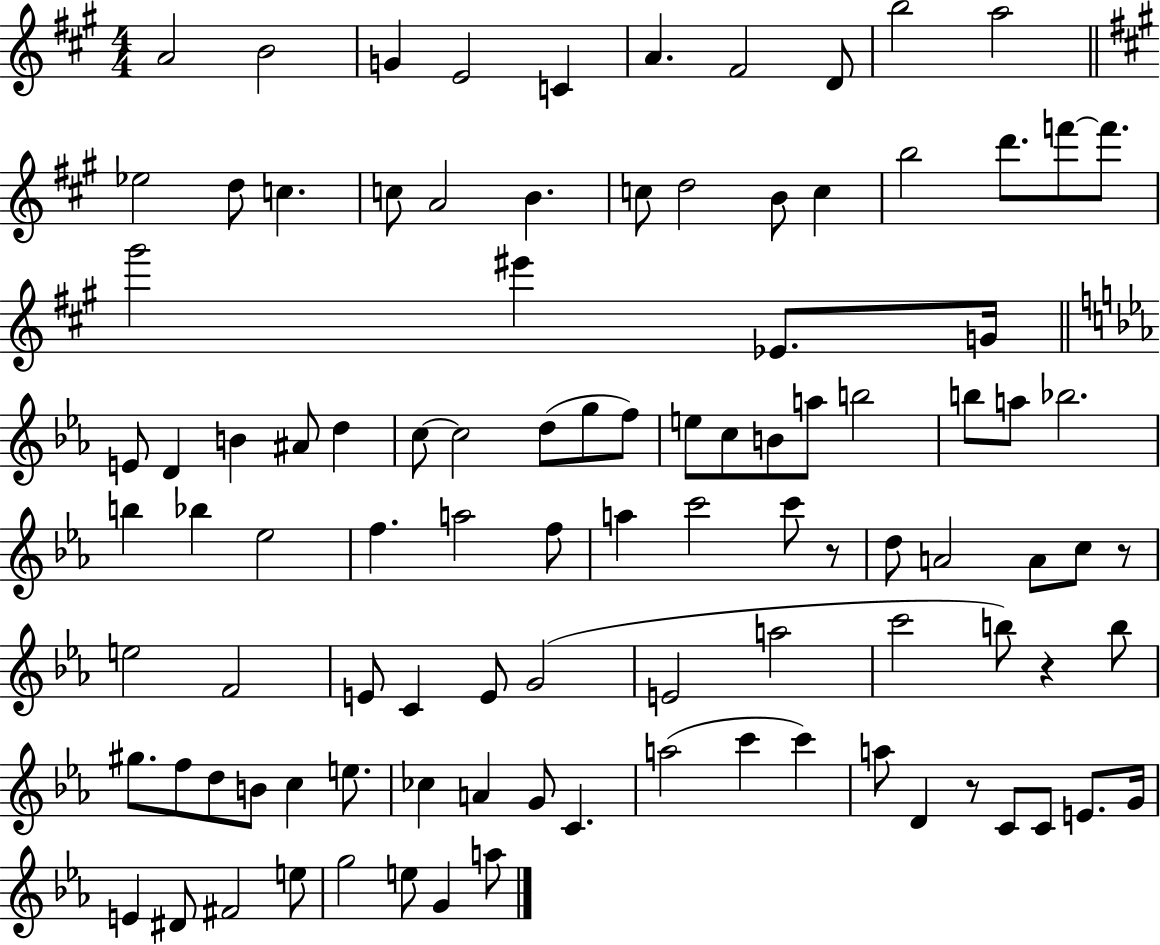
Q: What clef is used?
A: treble